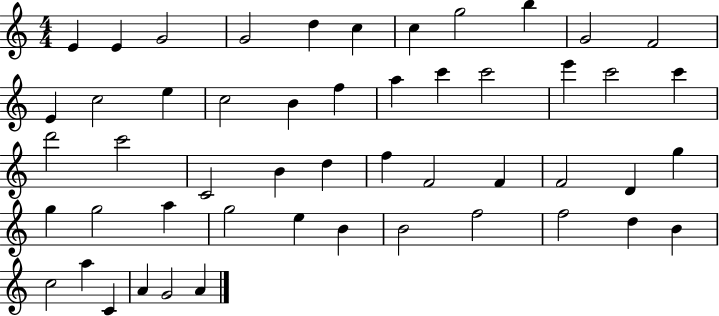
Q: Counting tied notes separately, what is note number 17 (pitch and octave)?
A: F5